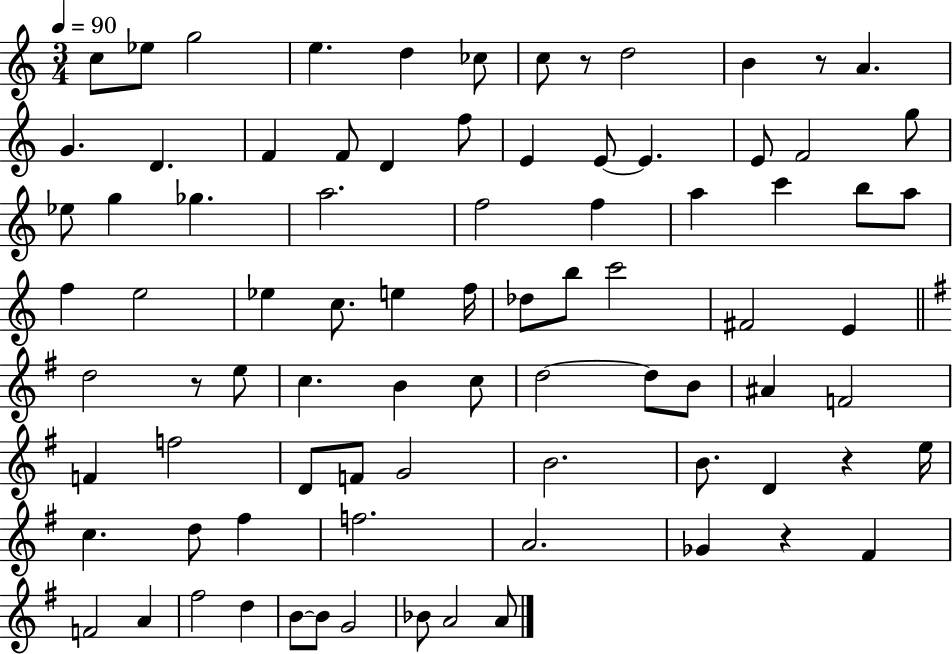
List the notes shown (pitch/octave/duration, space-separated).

C5/e Eb5/e G5/h E5/q. D5/q Cb5/e C5/e R/e D5/h B4/q R/e A4/q. G4/q. D4/q. F4/q F4/e D4/q F5/e E4/q E4/e E4/q. E4/e F4/h G5/e Eb5/e G5/q Gb5/q. A5/h. F5/h F5/q A5/q C6/q B5/e A5/e F5/q E5/h Eb5/q C5/e. E5/q F5/s Db5/e B5/e C6/h F#4/h E4/q D5/h R/e E5/e C5/q. B4/q C5/e D5/h D5/e B4/e A#4/q F4/h F4/q F5/h D4/e F4/e G4/h B4/h. B4/e. D4/q R/q E5/s C5/q. D5/e F#5/q F5/h. A4/h. Gb4/q R/q F#4/q F4/h A4/q F#5/h D5/q B4/e B4/e G4/h Bb4/e A4/h A4/e